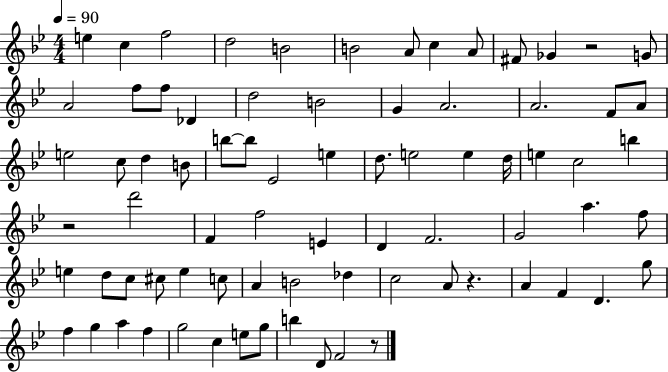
{
  \clef treble
  \numericTimeSignature
  \time 4/4
  \key bes \major
  \tempo 4 = 90
  e''4 c''4 f''2 | d''2 b'2 | b'2 a'8 c''4 a'8 | fis'8 ges'4 r2 g'8 | \break a'2 f''8 f''8 des'4 | d''2 b'2 | g'4 a'2. | a'2. f'8 a'8 | \break e''2 c''8 d''4 b'8 | b''8~ b''8 ees'2 e''4 | d''8. e''2 e''4 d''16 | e''4 c''2 b''4 | \break r2 d'''2 | f'4 f''2 e'4 | d'4 f'2. | g'2 a''4. f''8 | \break e''4 d''8 c''8 cis''8 e''4 c''8 | a'4 b'2 des''4 | c''2 a'8 r4. | a'4 f'4 d'4. g''8 | \break f''4 g''4 a''4 f''4 | g''2 c''4 e''8 g''8 | b''4 d'8 f'2 r8 | \bar "|."
}